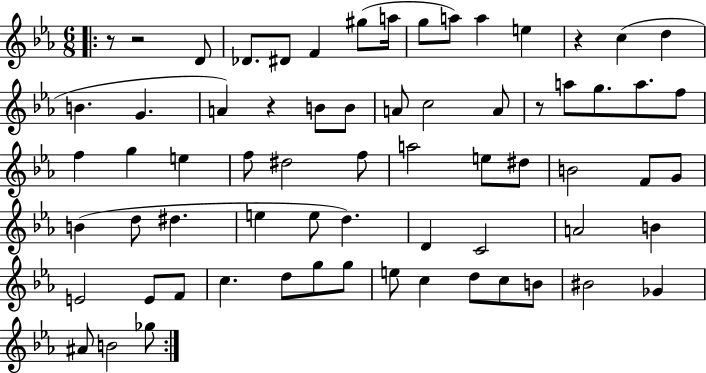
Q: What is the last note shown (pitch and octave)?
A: Gb5